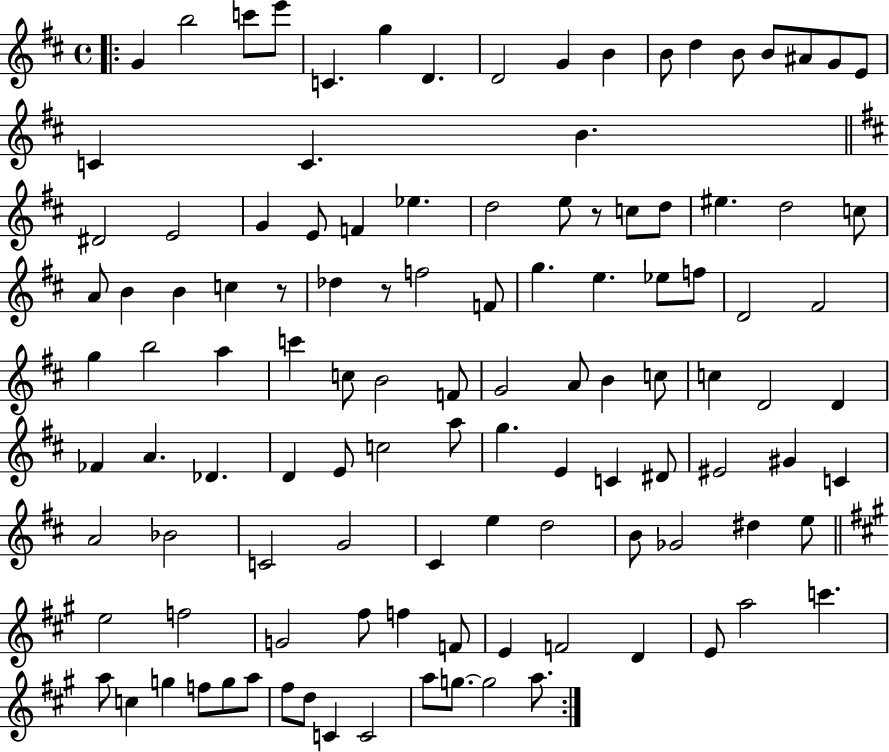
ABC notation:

X:1
T:
M:C
L:1/8
K:D
|: G2 b4 =c' e' | =C3 g2 D3 | D4 G2 B2 | B d2 B B ^A G E |
=C2 =C3 B3 ||
K:D
^D4 E4 | G2 E =F2 _e3 | d4 e z =c d | ^e3 d4 =c |
A B2 B2 =c2 z | _d2 z =f4 =F | g3 e3 _e =f | D4 F4 |
g2 b4 a2 | =c'2 =c B4 =F | G4 A B2 =c | =c2 D4 D2 |
_F2 A3 _D3 | D2 E =c4 a | g3 E2 =C2 ^D | ^E4 ^G2 =C2 |
A4 _B4 | =C4 G4 | C2 e2 d4 | B _G4 ^d2 e ||
K:A
e4 =f4 | =G4 f =f2 =F | E2 =F4 D2 | E a4 =c'3 |
a =c2 =g2 =f =g a | f d =C2 =C4 | a =g3/2- =g4 a3/2 :|